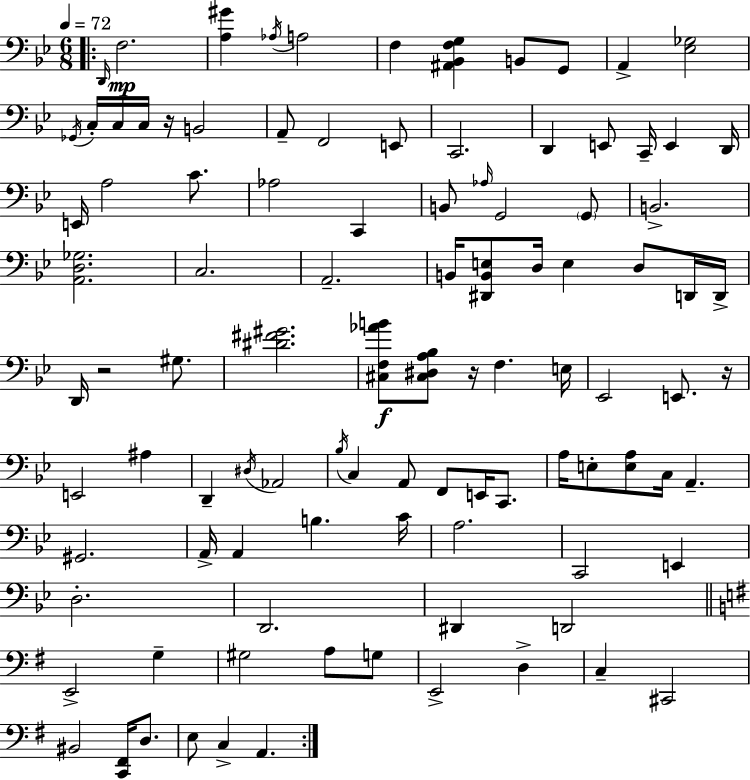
{
  \clef bass
  \numericTimeSignature
  \time 6/8
  \key bes \major
  \tempo 4 = 72
  \repeat volta 2 { \bar ".|:" \grace { d,16 }\mp f2. | <a gis'>4 \acciaccatura { aes16 } a2 | f4 <ais, bes, f g>4 b,8 g,8 | a,4-> <ees ges>2 | \break \acciaccatura { ges,16 } c16-. c16 c16 r16 b,2 | a,8-- f,2 e,8 | c,2. | d,4 e,8 c,16-- e,4 d,16 | \break e,16 a2 c'8. | aes2 c,4 | b,8 \grace { aes16 } g,2 \parenthesize g,8 | b,2.-> | \break <a, d ges>2. | c2. | a,2.-- | b,16 <dis, b, e>8 d16 e4 d8 d,16 d,16-> | \break d,16 r2 gis8. | <dis' fis' gis'>2. | <cis f aes' b'>8\f <cis dis a bes>8 r16 f4. e16 | ees,2 e,8. r16 | \break e,2 ais4 | d,4-- \acciaccatura { dis16 } aes,2 | \acciaccatura { bes16 } c4 a,8 f,8 e,16 c,8. | a16 e8-. <e a>8 c16 a,4.-- | \break gis,2. | a,16-> a,4 b4. c'16 | a2. | c,2 e,4 | \break d2.-. | d,2. | dis,4 d,2 | \bar "||" \break \key g \major e,2-> g4-- | gis2 a8 g8 | e,2-> d4-> | c4-- cis,2 | \break bis,2 <c, fis,>16 d8. | e8 c4-> a,4. | }
}